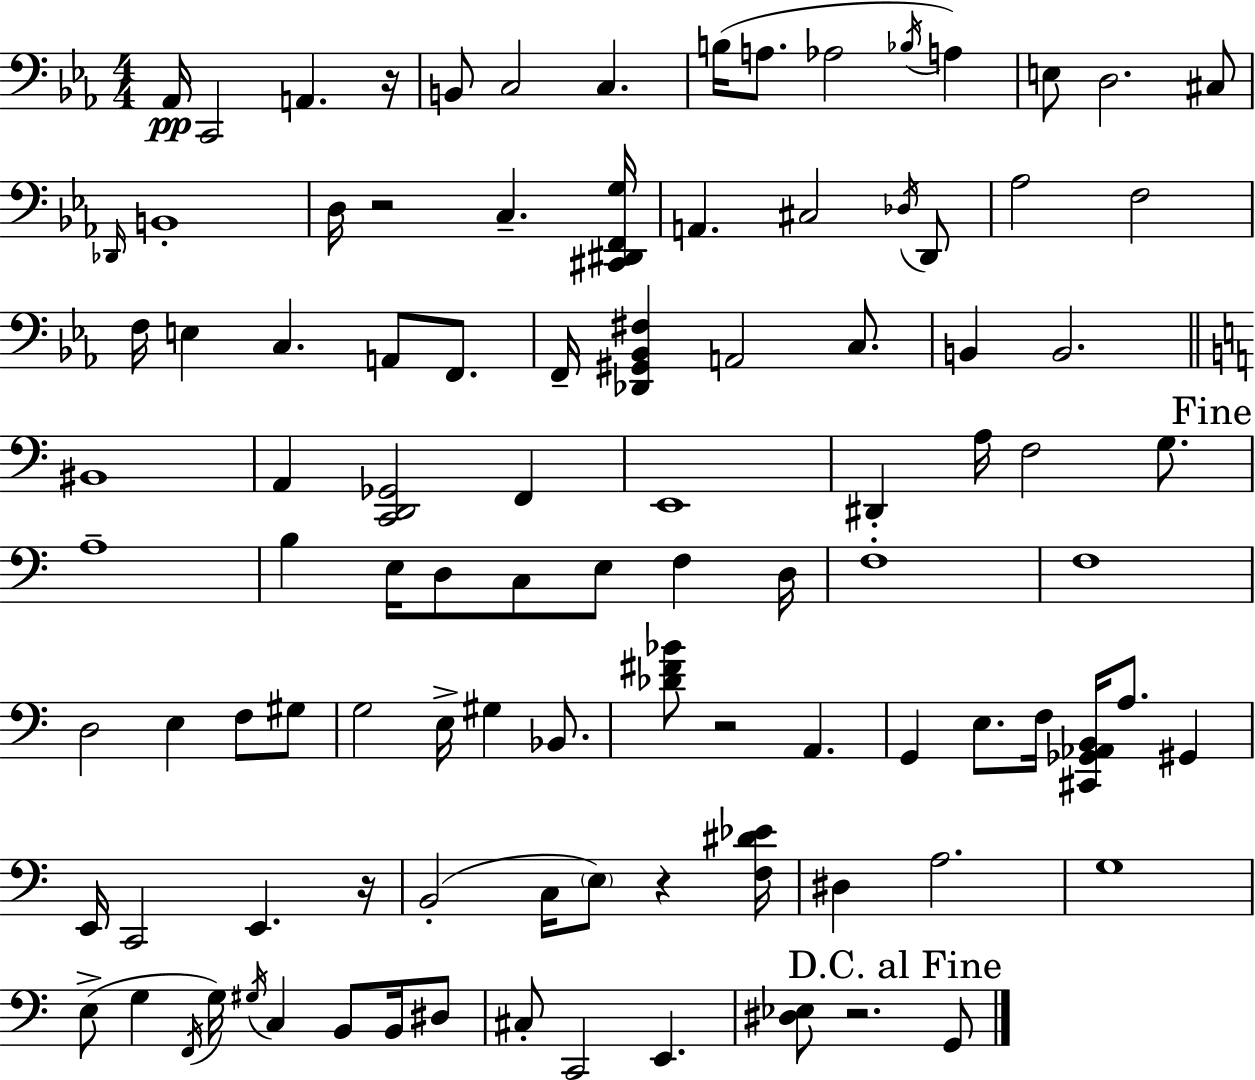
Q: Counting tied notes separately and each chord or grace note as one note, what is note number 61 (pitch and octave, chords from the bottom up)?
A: E3